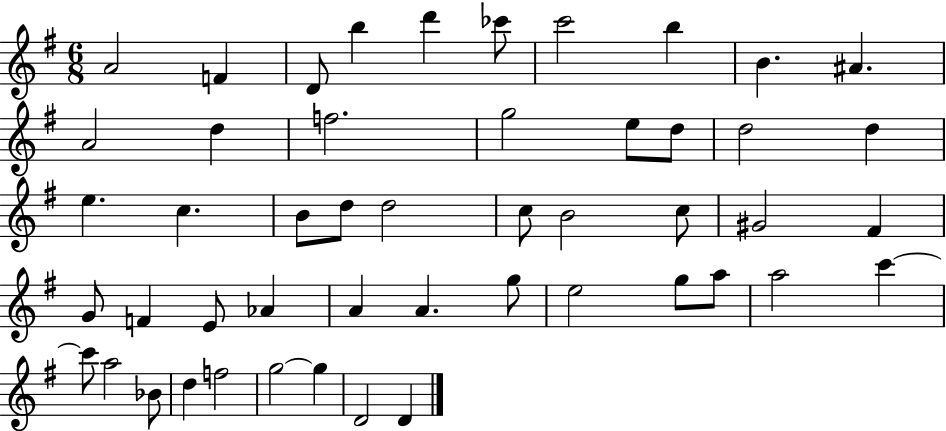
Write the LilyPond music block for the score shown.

{
  \clef treble
  \numericTimeSignature
  \time 6/8
  \key g \major
  a'2 f'4 | d'8 b''4 d'''4 ces'''8 | c'''2 b''4 | b'4. ais'4. | \break a'2 d''4 | f''2. | g''2 e''8 d''8 | d''2 d''4 | \break e''4. c''4. | b'8 d''8 d''2 | c''8 b'2 c''8 | gis'2 fis'4 | \break g'8 f'4 e'8 aes'4 | a'4 a'4. g''8 | e''2 g''8 a''8 | a''2 c'''4~ | \break c'''8 a''2 bes'8 | d''4 f''2 | g''2~ g''4 | d'2 d'4 | \break \bar "|."
}